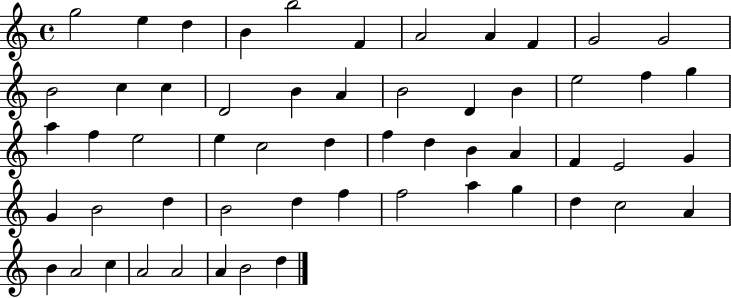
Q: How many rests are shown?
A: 0